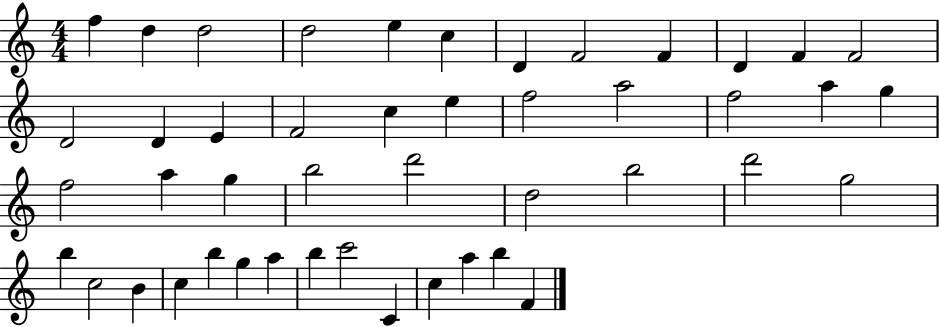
X:1
T:
M:4/4
L:1/8
K:C
f2 d2 d4 | d4 e2 c2 | D2 F4 F2 | D2 F2 F4 |
D4 D2 E2 | F4 c2 e2 | f4 a4 | f4 a2 g2 |
f4 a2 g2 | b4 d'4 | d4 b4 | d'4 g4 |
b2 c4 B2 | c2 b2 g2 a2 | b2 c'4 C2 | c2 a2 b2 F2 |]